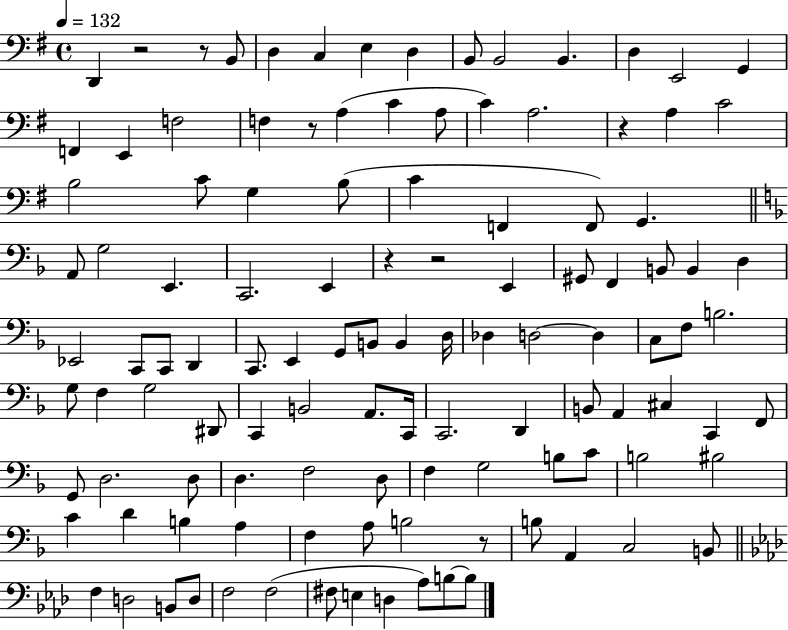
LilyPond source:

{
  \clef bass
  \time 4/4
  \defaultTimeSignature
  \key g \major
  \tempo 4 = 132
  d,4 r2 r8 b,8 | d4 c4 e4 d4 | b,8 b,2 b,4. | d4 e,2 g,4 | \break f,4 e,4 f2 | f4 r8 a4( c'4 a8 | c'4) a2. | r4 a4 c'2 | \break b2 c'8 g4 b8( | c'4 f,4 f,8) g,4. | \bar "||" \break \key f \major a,8 g2 e,4. | c,2. e,4 | r4 r2 e,4 | gis,8 f,4 b,8 b,4 d4 | \break ees,2 c,8 c,8 d,4 | c,8. e,4 g,8 b,8 b,4 d16 | des4 d2~ d4 | c8 f8 b2. | \break g8 f4 g2 dis,8 | c,4 b,2 a,8. c,16 | c,2. d,4 | b,8 a,4 cis4 c,4 f,8 | \break g,8 d2. d8 | d4. f2 d8 | f4 g2 b8 c'8 | b2 bis2 | \break c'4 d'4 b4 a4 | f4 a8 b2 r8 | b8 a,4 c2 b,8 | \bar "||" \break \key f \minor f4 d2 b,8 d8 | f2 f2( | fis8 e4 d4 aes8) b8~ b8 | \bar "|."
}